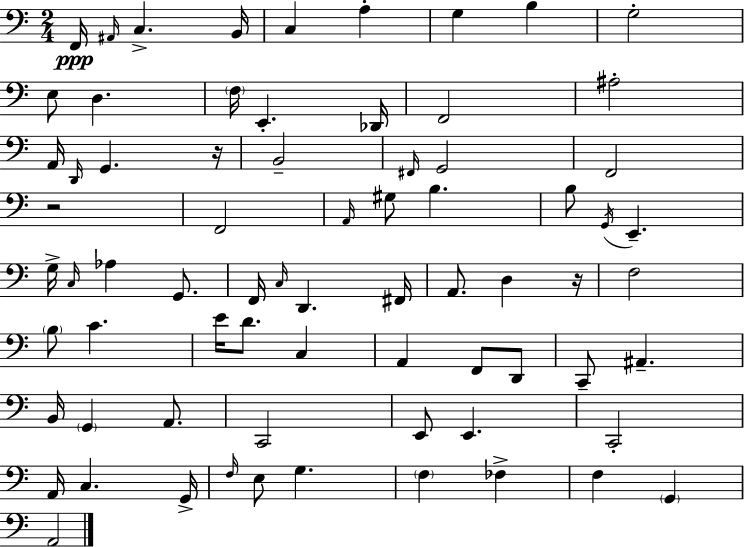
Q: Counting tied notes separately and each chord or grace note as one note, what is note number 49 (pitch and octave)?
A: D2